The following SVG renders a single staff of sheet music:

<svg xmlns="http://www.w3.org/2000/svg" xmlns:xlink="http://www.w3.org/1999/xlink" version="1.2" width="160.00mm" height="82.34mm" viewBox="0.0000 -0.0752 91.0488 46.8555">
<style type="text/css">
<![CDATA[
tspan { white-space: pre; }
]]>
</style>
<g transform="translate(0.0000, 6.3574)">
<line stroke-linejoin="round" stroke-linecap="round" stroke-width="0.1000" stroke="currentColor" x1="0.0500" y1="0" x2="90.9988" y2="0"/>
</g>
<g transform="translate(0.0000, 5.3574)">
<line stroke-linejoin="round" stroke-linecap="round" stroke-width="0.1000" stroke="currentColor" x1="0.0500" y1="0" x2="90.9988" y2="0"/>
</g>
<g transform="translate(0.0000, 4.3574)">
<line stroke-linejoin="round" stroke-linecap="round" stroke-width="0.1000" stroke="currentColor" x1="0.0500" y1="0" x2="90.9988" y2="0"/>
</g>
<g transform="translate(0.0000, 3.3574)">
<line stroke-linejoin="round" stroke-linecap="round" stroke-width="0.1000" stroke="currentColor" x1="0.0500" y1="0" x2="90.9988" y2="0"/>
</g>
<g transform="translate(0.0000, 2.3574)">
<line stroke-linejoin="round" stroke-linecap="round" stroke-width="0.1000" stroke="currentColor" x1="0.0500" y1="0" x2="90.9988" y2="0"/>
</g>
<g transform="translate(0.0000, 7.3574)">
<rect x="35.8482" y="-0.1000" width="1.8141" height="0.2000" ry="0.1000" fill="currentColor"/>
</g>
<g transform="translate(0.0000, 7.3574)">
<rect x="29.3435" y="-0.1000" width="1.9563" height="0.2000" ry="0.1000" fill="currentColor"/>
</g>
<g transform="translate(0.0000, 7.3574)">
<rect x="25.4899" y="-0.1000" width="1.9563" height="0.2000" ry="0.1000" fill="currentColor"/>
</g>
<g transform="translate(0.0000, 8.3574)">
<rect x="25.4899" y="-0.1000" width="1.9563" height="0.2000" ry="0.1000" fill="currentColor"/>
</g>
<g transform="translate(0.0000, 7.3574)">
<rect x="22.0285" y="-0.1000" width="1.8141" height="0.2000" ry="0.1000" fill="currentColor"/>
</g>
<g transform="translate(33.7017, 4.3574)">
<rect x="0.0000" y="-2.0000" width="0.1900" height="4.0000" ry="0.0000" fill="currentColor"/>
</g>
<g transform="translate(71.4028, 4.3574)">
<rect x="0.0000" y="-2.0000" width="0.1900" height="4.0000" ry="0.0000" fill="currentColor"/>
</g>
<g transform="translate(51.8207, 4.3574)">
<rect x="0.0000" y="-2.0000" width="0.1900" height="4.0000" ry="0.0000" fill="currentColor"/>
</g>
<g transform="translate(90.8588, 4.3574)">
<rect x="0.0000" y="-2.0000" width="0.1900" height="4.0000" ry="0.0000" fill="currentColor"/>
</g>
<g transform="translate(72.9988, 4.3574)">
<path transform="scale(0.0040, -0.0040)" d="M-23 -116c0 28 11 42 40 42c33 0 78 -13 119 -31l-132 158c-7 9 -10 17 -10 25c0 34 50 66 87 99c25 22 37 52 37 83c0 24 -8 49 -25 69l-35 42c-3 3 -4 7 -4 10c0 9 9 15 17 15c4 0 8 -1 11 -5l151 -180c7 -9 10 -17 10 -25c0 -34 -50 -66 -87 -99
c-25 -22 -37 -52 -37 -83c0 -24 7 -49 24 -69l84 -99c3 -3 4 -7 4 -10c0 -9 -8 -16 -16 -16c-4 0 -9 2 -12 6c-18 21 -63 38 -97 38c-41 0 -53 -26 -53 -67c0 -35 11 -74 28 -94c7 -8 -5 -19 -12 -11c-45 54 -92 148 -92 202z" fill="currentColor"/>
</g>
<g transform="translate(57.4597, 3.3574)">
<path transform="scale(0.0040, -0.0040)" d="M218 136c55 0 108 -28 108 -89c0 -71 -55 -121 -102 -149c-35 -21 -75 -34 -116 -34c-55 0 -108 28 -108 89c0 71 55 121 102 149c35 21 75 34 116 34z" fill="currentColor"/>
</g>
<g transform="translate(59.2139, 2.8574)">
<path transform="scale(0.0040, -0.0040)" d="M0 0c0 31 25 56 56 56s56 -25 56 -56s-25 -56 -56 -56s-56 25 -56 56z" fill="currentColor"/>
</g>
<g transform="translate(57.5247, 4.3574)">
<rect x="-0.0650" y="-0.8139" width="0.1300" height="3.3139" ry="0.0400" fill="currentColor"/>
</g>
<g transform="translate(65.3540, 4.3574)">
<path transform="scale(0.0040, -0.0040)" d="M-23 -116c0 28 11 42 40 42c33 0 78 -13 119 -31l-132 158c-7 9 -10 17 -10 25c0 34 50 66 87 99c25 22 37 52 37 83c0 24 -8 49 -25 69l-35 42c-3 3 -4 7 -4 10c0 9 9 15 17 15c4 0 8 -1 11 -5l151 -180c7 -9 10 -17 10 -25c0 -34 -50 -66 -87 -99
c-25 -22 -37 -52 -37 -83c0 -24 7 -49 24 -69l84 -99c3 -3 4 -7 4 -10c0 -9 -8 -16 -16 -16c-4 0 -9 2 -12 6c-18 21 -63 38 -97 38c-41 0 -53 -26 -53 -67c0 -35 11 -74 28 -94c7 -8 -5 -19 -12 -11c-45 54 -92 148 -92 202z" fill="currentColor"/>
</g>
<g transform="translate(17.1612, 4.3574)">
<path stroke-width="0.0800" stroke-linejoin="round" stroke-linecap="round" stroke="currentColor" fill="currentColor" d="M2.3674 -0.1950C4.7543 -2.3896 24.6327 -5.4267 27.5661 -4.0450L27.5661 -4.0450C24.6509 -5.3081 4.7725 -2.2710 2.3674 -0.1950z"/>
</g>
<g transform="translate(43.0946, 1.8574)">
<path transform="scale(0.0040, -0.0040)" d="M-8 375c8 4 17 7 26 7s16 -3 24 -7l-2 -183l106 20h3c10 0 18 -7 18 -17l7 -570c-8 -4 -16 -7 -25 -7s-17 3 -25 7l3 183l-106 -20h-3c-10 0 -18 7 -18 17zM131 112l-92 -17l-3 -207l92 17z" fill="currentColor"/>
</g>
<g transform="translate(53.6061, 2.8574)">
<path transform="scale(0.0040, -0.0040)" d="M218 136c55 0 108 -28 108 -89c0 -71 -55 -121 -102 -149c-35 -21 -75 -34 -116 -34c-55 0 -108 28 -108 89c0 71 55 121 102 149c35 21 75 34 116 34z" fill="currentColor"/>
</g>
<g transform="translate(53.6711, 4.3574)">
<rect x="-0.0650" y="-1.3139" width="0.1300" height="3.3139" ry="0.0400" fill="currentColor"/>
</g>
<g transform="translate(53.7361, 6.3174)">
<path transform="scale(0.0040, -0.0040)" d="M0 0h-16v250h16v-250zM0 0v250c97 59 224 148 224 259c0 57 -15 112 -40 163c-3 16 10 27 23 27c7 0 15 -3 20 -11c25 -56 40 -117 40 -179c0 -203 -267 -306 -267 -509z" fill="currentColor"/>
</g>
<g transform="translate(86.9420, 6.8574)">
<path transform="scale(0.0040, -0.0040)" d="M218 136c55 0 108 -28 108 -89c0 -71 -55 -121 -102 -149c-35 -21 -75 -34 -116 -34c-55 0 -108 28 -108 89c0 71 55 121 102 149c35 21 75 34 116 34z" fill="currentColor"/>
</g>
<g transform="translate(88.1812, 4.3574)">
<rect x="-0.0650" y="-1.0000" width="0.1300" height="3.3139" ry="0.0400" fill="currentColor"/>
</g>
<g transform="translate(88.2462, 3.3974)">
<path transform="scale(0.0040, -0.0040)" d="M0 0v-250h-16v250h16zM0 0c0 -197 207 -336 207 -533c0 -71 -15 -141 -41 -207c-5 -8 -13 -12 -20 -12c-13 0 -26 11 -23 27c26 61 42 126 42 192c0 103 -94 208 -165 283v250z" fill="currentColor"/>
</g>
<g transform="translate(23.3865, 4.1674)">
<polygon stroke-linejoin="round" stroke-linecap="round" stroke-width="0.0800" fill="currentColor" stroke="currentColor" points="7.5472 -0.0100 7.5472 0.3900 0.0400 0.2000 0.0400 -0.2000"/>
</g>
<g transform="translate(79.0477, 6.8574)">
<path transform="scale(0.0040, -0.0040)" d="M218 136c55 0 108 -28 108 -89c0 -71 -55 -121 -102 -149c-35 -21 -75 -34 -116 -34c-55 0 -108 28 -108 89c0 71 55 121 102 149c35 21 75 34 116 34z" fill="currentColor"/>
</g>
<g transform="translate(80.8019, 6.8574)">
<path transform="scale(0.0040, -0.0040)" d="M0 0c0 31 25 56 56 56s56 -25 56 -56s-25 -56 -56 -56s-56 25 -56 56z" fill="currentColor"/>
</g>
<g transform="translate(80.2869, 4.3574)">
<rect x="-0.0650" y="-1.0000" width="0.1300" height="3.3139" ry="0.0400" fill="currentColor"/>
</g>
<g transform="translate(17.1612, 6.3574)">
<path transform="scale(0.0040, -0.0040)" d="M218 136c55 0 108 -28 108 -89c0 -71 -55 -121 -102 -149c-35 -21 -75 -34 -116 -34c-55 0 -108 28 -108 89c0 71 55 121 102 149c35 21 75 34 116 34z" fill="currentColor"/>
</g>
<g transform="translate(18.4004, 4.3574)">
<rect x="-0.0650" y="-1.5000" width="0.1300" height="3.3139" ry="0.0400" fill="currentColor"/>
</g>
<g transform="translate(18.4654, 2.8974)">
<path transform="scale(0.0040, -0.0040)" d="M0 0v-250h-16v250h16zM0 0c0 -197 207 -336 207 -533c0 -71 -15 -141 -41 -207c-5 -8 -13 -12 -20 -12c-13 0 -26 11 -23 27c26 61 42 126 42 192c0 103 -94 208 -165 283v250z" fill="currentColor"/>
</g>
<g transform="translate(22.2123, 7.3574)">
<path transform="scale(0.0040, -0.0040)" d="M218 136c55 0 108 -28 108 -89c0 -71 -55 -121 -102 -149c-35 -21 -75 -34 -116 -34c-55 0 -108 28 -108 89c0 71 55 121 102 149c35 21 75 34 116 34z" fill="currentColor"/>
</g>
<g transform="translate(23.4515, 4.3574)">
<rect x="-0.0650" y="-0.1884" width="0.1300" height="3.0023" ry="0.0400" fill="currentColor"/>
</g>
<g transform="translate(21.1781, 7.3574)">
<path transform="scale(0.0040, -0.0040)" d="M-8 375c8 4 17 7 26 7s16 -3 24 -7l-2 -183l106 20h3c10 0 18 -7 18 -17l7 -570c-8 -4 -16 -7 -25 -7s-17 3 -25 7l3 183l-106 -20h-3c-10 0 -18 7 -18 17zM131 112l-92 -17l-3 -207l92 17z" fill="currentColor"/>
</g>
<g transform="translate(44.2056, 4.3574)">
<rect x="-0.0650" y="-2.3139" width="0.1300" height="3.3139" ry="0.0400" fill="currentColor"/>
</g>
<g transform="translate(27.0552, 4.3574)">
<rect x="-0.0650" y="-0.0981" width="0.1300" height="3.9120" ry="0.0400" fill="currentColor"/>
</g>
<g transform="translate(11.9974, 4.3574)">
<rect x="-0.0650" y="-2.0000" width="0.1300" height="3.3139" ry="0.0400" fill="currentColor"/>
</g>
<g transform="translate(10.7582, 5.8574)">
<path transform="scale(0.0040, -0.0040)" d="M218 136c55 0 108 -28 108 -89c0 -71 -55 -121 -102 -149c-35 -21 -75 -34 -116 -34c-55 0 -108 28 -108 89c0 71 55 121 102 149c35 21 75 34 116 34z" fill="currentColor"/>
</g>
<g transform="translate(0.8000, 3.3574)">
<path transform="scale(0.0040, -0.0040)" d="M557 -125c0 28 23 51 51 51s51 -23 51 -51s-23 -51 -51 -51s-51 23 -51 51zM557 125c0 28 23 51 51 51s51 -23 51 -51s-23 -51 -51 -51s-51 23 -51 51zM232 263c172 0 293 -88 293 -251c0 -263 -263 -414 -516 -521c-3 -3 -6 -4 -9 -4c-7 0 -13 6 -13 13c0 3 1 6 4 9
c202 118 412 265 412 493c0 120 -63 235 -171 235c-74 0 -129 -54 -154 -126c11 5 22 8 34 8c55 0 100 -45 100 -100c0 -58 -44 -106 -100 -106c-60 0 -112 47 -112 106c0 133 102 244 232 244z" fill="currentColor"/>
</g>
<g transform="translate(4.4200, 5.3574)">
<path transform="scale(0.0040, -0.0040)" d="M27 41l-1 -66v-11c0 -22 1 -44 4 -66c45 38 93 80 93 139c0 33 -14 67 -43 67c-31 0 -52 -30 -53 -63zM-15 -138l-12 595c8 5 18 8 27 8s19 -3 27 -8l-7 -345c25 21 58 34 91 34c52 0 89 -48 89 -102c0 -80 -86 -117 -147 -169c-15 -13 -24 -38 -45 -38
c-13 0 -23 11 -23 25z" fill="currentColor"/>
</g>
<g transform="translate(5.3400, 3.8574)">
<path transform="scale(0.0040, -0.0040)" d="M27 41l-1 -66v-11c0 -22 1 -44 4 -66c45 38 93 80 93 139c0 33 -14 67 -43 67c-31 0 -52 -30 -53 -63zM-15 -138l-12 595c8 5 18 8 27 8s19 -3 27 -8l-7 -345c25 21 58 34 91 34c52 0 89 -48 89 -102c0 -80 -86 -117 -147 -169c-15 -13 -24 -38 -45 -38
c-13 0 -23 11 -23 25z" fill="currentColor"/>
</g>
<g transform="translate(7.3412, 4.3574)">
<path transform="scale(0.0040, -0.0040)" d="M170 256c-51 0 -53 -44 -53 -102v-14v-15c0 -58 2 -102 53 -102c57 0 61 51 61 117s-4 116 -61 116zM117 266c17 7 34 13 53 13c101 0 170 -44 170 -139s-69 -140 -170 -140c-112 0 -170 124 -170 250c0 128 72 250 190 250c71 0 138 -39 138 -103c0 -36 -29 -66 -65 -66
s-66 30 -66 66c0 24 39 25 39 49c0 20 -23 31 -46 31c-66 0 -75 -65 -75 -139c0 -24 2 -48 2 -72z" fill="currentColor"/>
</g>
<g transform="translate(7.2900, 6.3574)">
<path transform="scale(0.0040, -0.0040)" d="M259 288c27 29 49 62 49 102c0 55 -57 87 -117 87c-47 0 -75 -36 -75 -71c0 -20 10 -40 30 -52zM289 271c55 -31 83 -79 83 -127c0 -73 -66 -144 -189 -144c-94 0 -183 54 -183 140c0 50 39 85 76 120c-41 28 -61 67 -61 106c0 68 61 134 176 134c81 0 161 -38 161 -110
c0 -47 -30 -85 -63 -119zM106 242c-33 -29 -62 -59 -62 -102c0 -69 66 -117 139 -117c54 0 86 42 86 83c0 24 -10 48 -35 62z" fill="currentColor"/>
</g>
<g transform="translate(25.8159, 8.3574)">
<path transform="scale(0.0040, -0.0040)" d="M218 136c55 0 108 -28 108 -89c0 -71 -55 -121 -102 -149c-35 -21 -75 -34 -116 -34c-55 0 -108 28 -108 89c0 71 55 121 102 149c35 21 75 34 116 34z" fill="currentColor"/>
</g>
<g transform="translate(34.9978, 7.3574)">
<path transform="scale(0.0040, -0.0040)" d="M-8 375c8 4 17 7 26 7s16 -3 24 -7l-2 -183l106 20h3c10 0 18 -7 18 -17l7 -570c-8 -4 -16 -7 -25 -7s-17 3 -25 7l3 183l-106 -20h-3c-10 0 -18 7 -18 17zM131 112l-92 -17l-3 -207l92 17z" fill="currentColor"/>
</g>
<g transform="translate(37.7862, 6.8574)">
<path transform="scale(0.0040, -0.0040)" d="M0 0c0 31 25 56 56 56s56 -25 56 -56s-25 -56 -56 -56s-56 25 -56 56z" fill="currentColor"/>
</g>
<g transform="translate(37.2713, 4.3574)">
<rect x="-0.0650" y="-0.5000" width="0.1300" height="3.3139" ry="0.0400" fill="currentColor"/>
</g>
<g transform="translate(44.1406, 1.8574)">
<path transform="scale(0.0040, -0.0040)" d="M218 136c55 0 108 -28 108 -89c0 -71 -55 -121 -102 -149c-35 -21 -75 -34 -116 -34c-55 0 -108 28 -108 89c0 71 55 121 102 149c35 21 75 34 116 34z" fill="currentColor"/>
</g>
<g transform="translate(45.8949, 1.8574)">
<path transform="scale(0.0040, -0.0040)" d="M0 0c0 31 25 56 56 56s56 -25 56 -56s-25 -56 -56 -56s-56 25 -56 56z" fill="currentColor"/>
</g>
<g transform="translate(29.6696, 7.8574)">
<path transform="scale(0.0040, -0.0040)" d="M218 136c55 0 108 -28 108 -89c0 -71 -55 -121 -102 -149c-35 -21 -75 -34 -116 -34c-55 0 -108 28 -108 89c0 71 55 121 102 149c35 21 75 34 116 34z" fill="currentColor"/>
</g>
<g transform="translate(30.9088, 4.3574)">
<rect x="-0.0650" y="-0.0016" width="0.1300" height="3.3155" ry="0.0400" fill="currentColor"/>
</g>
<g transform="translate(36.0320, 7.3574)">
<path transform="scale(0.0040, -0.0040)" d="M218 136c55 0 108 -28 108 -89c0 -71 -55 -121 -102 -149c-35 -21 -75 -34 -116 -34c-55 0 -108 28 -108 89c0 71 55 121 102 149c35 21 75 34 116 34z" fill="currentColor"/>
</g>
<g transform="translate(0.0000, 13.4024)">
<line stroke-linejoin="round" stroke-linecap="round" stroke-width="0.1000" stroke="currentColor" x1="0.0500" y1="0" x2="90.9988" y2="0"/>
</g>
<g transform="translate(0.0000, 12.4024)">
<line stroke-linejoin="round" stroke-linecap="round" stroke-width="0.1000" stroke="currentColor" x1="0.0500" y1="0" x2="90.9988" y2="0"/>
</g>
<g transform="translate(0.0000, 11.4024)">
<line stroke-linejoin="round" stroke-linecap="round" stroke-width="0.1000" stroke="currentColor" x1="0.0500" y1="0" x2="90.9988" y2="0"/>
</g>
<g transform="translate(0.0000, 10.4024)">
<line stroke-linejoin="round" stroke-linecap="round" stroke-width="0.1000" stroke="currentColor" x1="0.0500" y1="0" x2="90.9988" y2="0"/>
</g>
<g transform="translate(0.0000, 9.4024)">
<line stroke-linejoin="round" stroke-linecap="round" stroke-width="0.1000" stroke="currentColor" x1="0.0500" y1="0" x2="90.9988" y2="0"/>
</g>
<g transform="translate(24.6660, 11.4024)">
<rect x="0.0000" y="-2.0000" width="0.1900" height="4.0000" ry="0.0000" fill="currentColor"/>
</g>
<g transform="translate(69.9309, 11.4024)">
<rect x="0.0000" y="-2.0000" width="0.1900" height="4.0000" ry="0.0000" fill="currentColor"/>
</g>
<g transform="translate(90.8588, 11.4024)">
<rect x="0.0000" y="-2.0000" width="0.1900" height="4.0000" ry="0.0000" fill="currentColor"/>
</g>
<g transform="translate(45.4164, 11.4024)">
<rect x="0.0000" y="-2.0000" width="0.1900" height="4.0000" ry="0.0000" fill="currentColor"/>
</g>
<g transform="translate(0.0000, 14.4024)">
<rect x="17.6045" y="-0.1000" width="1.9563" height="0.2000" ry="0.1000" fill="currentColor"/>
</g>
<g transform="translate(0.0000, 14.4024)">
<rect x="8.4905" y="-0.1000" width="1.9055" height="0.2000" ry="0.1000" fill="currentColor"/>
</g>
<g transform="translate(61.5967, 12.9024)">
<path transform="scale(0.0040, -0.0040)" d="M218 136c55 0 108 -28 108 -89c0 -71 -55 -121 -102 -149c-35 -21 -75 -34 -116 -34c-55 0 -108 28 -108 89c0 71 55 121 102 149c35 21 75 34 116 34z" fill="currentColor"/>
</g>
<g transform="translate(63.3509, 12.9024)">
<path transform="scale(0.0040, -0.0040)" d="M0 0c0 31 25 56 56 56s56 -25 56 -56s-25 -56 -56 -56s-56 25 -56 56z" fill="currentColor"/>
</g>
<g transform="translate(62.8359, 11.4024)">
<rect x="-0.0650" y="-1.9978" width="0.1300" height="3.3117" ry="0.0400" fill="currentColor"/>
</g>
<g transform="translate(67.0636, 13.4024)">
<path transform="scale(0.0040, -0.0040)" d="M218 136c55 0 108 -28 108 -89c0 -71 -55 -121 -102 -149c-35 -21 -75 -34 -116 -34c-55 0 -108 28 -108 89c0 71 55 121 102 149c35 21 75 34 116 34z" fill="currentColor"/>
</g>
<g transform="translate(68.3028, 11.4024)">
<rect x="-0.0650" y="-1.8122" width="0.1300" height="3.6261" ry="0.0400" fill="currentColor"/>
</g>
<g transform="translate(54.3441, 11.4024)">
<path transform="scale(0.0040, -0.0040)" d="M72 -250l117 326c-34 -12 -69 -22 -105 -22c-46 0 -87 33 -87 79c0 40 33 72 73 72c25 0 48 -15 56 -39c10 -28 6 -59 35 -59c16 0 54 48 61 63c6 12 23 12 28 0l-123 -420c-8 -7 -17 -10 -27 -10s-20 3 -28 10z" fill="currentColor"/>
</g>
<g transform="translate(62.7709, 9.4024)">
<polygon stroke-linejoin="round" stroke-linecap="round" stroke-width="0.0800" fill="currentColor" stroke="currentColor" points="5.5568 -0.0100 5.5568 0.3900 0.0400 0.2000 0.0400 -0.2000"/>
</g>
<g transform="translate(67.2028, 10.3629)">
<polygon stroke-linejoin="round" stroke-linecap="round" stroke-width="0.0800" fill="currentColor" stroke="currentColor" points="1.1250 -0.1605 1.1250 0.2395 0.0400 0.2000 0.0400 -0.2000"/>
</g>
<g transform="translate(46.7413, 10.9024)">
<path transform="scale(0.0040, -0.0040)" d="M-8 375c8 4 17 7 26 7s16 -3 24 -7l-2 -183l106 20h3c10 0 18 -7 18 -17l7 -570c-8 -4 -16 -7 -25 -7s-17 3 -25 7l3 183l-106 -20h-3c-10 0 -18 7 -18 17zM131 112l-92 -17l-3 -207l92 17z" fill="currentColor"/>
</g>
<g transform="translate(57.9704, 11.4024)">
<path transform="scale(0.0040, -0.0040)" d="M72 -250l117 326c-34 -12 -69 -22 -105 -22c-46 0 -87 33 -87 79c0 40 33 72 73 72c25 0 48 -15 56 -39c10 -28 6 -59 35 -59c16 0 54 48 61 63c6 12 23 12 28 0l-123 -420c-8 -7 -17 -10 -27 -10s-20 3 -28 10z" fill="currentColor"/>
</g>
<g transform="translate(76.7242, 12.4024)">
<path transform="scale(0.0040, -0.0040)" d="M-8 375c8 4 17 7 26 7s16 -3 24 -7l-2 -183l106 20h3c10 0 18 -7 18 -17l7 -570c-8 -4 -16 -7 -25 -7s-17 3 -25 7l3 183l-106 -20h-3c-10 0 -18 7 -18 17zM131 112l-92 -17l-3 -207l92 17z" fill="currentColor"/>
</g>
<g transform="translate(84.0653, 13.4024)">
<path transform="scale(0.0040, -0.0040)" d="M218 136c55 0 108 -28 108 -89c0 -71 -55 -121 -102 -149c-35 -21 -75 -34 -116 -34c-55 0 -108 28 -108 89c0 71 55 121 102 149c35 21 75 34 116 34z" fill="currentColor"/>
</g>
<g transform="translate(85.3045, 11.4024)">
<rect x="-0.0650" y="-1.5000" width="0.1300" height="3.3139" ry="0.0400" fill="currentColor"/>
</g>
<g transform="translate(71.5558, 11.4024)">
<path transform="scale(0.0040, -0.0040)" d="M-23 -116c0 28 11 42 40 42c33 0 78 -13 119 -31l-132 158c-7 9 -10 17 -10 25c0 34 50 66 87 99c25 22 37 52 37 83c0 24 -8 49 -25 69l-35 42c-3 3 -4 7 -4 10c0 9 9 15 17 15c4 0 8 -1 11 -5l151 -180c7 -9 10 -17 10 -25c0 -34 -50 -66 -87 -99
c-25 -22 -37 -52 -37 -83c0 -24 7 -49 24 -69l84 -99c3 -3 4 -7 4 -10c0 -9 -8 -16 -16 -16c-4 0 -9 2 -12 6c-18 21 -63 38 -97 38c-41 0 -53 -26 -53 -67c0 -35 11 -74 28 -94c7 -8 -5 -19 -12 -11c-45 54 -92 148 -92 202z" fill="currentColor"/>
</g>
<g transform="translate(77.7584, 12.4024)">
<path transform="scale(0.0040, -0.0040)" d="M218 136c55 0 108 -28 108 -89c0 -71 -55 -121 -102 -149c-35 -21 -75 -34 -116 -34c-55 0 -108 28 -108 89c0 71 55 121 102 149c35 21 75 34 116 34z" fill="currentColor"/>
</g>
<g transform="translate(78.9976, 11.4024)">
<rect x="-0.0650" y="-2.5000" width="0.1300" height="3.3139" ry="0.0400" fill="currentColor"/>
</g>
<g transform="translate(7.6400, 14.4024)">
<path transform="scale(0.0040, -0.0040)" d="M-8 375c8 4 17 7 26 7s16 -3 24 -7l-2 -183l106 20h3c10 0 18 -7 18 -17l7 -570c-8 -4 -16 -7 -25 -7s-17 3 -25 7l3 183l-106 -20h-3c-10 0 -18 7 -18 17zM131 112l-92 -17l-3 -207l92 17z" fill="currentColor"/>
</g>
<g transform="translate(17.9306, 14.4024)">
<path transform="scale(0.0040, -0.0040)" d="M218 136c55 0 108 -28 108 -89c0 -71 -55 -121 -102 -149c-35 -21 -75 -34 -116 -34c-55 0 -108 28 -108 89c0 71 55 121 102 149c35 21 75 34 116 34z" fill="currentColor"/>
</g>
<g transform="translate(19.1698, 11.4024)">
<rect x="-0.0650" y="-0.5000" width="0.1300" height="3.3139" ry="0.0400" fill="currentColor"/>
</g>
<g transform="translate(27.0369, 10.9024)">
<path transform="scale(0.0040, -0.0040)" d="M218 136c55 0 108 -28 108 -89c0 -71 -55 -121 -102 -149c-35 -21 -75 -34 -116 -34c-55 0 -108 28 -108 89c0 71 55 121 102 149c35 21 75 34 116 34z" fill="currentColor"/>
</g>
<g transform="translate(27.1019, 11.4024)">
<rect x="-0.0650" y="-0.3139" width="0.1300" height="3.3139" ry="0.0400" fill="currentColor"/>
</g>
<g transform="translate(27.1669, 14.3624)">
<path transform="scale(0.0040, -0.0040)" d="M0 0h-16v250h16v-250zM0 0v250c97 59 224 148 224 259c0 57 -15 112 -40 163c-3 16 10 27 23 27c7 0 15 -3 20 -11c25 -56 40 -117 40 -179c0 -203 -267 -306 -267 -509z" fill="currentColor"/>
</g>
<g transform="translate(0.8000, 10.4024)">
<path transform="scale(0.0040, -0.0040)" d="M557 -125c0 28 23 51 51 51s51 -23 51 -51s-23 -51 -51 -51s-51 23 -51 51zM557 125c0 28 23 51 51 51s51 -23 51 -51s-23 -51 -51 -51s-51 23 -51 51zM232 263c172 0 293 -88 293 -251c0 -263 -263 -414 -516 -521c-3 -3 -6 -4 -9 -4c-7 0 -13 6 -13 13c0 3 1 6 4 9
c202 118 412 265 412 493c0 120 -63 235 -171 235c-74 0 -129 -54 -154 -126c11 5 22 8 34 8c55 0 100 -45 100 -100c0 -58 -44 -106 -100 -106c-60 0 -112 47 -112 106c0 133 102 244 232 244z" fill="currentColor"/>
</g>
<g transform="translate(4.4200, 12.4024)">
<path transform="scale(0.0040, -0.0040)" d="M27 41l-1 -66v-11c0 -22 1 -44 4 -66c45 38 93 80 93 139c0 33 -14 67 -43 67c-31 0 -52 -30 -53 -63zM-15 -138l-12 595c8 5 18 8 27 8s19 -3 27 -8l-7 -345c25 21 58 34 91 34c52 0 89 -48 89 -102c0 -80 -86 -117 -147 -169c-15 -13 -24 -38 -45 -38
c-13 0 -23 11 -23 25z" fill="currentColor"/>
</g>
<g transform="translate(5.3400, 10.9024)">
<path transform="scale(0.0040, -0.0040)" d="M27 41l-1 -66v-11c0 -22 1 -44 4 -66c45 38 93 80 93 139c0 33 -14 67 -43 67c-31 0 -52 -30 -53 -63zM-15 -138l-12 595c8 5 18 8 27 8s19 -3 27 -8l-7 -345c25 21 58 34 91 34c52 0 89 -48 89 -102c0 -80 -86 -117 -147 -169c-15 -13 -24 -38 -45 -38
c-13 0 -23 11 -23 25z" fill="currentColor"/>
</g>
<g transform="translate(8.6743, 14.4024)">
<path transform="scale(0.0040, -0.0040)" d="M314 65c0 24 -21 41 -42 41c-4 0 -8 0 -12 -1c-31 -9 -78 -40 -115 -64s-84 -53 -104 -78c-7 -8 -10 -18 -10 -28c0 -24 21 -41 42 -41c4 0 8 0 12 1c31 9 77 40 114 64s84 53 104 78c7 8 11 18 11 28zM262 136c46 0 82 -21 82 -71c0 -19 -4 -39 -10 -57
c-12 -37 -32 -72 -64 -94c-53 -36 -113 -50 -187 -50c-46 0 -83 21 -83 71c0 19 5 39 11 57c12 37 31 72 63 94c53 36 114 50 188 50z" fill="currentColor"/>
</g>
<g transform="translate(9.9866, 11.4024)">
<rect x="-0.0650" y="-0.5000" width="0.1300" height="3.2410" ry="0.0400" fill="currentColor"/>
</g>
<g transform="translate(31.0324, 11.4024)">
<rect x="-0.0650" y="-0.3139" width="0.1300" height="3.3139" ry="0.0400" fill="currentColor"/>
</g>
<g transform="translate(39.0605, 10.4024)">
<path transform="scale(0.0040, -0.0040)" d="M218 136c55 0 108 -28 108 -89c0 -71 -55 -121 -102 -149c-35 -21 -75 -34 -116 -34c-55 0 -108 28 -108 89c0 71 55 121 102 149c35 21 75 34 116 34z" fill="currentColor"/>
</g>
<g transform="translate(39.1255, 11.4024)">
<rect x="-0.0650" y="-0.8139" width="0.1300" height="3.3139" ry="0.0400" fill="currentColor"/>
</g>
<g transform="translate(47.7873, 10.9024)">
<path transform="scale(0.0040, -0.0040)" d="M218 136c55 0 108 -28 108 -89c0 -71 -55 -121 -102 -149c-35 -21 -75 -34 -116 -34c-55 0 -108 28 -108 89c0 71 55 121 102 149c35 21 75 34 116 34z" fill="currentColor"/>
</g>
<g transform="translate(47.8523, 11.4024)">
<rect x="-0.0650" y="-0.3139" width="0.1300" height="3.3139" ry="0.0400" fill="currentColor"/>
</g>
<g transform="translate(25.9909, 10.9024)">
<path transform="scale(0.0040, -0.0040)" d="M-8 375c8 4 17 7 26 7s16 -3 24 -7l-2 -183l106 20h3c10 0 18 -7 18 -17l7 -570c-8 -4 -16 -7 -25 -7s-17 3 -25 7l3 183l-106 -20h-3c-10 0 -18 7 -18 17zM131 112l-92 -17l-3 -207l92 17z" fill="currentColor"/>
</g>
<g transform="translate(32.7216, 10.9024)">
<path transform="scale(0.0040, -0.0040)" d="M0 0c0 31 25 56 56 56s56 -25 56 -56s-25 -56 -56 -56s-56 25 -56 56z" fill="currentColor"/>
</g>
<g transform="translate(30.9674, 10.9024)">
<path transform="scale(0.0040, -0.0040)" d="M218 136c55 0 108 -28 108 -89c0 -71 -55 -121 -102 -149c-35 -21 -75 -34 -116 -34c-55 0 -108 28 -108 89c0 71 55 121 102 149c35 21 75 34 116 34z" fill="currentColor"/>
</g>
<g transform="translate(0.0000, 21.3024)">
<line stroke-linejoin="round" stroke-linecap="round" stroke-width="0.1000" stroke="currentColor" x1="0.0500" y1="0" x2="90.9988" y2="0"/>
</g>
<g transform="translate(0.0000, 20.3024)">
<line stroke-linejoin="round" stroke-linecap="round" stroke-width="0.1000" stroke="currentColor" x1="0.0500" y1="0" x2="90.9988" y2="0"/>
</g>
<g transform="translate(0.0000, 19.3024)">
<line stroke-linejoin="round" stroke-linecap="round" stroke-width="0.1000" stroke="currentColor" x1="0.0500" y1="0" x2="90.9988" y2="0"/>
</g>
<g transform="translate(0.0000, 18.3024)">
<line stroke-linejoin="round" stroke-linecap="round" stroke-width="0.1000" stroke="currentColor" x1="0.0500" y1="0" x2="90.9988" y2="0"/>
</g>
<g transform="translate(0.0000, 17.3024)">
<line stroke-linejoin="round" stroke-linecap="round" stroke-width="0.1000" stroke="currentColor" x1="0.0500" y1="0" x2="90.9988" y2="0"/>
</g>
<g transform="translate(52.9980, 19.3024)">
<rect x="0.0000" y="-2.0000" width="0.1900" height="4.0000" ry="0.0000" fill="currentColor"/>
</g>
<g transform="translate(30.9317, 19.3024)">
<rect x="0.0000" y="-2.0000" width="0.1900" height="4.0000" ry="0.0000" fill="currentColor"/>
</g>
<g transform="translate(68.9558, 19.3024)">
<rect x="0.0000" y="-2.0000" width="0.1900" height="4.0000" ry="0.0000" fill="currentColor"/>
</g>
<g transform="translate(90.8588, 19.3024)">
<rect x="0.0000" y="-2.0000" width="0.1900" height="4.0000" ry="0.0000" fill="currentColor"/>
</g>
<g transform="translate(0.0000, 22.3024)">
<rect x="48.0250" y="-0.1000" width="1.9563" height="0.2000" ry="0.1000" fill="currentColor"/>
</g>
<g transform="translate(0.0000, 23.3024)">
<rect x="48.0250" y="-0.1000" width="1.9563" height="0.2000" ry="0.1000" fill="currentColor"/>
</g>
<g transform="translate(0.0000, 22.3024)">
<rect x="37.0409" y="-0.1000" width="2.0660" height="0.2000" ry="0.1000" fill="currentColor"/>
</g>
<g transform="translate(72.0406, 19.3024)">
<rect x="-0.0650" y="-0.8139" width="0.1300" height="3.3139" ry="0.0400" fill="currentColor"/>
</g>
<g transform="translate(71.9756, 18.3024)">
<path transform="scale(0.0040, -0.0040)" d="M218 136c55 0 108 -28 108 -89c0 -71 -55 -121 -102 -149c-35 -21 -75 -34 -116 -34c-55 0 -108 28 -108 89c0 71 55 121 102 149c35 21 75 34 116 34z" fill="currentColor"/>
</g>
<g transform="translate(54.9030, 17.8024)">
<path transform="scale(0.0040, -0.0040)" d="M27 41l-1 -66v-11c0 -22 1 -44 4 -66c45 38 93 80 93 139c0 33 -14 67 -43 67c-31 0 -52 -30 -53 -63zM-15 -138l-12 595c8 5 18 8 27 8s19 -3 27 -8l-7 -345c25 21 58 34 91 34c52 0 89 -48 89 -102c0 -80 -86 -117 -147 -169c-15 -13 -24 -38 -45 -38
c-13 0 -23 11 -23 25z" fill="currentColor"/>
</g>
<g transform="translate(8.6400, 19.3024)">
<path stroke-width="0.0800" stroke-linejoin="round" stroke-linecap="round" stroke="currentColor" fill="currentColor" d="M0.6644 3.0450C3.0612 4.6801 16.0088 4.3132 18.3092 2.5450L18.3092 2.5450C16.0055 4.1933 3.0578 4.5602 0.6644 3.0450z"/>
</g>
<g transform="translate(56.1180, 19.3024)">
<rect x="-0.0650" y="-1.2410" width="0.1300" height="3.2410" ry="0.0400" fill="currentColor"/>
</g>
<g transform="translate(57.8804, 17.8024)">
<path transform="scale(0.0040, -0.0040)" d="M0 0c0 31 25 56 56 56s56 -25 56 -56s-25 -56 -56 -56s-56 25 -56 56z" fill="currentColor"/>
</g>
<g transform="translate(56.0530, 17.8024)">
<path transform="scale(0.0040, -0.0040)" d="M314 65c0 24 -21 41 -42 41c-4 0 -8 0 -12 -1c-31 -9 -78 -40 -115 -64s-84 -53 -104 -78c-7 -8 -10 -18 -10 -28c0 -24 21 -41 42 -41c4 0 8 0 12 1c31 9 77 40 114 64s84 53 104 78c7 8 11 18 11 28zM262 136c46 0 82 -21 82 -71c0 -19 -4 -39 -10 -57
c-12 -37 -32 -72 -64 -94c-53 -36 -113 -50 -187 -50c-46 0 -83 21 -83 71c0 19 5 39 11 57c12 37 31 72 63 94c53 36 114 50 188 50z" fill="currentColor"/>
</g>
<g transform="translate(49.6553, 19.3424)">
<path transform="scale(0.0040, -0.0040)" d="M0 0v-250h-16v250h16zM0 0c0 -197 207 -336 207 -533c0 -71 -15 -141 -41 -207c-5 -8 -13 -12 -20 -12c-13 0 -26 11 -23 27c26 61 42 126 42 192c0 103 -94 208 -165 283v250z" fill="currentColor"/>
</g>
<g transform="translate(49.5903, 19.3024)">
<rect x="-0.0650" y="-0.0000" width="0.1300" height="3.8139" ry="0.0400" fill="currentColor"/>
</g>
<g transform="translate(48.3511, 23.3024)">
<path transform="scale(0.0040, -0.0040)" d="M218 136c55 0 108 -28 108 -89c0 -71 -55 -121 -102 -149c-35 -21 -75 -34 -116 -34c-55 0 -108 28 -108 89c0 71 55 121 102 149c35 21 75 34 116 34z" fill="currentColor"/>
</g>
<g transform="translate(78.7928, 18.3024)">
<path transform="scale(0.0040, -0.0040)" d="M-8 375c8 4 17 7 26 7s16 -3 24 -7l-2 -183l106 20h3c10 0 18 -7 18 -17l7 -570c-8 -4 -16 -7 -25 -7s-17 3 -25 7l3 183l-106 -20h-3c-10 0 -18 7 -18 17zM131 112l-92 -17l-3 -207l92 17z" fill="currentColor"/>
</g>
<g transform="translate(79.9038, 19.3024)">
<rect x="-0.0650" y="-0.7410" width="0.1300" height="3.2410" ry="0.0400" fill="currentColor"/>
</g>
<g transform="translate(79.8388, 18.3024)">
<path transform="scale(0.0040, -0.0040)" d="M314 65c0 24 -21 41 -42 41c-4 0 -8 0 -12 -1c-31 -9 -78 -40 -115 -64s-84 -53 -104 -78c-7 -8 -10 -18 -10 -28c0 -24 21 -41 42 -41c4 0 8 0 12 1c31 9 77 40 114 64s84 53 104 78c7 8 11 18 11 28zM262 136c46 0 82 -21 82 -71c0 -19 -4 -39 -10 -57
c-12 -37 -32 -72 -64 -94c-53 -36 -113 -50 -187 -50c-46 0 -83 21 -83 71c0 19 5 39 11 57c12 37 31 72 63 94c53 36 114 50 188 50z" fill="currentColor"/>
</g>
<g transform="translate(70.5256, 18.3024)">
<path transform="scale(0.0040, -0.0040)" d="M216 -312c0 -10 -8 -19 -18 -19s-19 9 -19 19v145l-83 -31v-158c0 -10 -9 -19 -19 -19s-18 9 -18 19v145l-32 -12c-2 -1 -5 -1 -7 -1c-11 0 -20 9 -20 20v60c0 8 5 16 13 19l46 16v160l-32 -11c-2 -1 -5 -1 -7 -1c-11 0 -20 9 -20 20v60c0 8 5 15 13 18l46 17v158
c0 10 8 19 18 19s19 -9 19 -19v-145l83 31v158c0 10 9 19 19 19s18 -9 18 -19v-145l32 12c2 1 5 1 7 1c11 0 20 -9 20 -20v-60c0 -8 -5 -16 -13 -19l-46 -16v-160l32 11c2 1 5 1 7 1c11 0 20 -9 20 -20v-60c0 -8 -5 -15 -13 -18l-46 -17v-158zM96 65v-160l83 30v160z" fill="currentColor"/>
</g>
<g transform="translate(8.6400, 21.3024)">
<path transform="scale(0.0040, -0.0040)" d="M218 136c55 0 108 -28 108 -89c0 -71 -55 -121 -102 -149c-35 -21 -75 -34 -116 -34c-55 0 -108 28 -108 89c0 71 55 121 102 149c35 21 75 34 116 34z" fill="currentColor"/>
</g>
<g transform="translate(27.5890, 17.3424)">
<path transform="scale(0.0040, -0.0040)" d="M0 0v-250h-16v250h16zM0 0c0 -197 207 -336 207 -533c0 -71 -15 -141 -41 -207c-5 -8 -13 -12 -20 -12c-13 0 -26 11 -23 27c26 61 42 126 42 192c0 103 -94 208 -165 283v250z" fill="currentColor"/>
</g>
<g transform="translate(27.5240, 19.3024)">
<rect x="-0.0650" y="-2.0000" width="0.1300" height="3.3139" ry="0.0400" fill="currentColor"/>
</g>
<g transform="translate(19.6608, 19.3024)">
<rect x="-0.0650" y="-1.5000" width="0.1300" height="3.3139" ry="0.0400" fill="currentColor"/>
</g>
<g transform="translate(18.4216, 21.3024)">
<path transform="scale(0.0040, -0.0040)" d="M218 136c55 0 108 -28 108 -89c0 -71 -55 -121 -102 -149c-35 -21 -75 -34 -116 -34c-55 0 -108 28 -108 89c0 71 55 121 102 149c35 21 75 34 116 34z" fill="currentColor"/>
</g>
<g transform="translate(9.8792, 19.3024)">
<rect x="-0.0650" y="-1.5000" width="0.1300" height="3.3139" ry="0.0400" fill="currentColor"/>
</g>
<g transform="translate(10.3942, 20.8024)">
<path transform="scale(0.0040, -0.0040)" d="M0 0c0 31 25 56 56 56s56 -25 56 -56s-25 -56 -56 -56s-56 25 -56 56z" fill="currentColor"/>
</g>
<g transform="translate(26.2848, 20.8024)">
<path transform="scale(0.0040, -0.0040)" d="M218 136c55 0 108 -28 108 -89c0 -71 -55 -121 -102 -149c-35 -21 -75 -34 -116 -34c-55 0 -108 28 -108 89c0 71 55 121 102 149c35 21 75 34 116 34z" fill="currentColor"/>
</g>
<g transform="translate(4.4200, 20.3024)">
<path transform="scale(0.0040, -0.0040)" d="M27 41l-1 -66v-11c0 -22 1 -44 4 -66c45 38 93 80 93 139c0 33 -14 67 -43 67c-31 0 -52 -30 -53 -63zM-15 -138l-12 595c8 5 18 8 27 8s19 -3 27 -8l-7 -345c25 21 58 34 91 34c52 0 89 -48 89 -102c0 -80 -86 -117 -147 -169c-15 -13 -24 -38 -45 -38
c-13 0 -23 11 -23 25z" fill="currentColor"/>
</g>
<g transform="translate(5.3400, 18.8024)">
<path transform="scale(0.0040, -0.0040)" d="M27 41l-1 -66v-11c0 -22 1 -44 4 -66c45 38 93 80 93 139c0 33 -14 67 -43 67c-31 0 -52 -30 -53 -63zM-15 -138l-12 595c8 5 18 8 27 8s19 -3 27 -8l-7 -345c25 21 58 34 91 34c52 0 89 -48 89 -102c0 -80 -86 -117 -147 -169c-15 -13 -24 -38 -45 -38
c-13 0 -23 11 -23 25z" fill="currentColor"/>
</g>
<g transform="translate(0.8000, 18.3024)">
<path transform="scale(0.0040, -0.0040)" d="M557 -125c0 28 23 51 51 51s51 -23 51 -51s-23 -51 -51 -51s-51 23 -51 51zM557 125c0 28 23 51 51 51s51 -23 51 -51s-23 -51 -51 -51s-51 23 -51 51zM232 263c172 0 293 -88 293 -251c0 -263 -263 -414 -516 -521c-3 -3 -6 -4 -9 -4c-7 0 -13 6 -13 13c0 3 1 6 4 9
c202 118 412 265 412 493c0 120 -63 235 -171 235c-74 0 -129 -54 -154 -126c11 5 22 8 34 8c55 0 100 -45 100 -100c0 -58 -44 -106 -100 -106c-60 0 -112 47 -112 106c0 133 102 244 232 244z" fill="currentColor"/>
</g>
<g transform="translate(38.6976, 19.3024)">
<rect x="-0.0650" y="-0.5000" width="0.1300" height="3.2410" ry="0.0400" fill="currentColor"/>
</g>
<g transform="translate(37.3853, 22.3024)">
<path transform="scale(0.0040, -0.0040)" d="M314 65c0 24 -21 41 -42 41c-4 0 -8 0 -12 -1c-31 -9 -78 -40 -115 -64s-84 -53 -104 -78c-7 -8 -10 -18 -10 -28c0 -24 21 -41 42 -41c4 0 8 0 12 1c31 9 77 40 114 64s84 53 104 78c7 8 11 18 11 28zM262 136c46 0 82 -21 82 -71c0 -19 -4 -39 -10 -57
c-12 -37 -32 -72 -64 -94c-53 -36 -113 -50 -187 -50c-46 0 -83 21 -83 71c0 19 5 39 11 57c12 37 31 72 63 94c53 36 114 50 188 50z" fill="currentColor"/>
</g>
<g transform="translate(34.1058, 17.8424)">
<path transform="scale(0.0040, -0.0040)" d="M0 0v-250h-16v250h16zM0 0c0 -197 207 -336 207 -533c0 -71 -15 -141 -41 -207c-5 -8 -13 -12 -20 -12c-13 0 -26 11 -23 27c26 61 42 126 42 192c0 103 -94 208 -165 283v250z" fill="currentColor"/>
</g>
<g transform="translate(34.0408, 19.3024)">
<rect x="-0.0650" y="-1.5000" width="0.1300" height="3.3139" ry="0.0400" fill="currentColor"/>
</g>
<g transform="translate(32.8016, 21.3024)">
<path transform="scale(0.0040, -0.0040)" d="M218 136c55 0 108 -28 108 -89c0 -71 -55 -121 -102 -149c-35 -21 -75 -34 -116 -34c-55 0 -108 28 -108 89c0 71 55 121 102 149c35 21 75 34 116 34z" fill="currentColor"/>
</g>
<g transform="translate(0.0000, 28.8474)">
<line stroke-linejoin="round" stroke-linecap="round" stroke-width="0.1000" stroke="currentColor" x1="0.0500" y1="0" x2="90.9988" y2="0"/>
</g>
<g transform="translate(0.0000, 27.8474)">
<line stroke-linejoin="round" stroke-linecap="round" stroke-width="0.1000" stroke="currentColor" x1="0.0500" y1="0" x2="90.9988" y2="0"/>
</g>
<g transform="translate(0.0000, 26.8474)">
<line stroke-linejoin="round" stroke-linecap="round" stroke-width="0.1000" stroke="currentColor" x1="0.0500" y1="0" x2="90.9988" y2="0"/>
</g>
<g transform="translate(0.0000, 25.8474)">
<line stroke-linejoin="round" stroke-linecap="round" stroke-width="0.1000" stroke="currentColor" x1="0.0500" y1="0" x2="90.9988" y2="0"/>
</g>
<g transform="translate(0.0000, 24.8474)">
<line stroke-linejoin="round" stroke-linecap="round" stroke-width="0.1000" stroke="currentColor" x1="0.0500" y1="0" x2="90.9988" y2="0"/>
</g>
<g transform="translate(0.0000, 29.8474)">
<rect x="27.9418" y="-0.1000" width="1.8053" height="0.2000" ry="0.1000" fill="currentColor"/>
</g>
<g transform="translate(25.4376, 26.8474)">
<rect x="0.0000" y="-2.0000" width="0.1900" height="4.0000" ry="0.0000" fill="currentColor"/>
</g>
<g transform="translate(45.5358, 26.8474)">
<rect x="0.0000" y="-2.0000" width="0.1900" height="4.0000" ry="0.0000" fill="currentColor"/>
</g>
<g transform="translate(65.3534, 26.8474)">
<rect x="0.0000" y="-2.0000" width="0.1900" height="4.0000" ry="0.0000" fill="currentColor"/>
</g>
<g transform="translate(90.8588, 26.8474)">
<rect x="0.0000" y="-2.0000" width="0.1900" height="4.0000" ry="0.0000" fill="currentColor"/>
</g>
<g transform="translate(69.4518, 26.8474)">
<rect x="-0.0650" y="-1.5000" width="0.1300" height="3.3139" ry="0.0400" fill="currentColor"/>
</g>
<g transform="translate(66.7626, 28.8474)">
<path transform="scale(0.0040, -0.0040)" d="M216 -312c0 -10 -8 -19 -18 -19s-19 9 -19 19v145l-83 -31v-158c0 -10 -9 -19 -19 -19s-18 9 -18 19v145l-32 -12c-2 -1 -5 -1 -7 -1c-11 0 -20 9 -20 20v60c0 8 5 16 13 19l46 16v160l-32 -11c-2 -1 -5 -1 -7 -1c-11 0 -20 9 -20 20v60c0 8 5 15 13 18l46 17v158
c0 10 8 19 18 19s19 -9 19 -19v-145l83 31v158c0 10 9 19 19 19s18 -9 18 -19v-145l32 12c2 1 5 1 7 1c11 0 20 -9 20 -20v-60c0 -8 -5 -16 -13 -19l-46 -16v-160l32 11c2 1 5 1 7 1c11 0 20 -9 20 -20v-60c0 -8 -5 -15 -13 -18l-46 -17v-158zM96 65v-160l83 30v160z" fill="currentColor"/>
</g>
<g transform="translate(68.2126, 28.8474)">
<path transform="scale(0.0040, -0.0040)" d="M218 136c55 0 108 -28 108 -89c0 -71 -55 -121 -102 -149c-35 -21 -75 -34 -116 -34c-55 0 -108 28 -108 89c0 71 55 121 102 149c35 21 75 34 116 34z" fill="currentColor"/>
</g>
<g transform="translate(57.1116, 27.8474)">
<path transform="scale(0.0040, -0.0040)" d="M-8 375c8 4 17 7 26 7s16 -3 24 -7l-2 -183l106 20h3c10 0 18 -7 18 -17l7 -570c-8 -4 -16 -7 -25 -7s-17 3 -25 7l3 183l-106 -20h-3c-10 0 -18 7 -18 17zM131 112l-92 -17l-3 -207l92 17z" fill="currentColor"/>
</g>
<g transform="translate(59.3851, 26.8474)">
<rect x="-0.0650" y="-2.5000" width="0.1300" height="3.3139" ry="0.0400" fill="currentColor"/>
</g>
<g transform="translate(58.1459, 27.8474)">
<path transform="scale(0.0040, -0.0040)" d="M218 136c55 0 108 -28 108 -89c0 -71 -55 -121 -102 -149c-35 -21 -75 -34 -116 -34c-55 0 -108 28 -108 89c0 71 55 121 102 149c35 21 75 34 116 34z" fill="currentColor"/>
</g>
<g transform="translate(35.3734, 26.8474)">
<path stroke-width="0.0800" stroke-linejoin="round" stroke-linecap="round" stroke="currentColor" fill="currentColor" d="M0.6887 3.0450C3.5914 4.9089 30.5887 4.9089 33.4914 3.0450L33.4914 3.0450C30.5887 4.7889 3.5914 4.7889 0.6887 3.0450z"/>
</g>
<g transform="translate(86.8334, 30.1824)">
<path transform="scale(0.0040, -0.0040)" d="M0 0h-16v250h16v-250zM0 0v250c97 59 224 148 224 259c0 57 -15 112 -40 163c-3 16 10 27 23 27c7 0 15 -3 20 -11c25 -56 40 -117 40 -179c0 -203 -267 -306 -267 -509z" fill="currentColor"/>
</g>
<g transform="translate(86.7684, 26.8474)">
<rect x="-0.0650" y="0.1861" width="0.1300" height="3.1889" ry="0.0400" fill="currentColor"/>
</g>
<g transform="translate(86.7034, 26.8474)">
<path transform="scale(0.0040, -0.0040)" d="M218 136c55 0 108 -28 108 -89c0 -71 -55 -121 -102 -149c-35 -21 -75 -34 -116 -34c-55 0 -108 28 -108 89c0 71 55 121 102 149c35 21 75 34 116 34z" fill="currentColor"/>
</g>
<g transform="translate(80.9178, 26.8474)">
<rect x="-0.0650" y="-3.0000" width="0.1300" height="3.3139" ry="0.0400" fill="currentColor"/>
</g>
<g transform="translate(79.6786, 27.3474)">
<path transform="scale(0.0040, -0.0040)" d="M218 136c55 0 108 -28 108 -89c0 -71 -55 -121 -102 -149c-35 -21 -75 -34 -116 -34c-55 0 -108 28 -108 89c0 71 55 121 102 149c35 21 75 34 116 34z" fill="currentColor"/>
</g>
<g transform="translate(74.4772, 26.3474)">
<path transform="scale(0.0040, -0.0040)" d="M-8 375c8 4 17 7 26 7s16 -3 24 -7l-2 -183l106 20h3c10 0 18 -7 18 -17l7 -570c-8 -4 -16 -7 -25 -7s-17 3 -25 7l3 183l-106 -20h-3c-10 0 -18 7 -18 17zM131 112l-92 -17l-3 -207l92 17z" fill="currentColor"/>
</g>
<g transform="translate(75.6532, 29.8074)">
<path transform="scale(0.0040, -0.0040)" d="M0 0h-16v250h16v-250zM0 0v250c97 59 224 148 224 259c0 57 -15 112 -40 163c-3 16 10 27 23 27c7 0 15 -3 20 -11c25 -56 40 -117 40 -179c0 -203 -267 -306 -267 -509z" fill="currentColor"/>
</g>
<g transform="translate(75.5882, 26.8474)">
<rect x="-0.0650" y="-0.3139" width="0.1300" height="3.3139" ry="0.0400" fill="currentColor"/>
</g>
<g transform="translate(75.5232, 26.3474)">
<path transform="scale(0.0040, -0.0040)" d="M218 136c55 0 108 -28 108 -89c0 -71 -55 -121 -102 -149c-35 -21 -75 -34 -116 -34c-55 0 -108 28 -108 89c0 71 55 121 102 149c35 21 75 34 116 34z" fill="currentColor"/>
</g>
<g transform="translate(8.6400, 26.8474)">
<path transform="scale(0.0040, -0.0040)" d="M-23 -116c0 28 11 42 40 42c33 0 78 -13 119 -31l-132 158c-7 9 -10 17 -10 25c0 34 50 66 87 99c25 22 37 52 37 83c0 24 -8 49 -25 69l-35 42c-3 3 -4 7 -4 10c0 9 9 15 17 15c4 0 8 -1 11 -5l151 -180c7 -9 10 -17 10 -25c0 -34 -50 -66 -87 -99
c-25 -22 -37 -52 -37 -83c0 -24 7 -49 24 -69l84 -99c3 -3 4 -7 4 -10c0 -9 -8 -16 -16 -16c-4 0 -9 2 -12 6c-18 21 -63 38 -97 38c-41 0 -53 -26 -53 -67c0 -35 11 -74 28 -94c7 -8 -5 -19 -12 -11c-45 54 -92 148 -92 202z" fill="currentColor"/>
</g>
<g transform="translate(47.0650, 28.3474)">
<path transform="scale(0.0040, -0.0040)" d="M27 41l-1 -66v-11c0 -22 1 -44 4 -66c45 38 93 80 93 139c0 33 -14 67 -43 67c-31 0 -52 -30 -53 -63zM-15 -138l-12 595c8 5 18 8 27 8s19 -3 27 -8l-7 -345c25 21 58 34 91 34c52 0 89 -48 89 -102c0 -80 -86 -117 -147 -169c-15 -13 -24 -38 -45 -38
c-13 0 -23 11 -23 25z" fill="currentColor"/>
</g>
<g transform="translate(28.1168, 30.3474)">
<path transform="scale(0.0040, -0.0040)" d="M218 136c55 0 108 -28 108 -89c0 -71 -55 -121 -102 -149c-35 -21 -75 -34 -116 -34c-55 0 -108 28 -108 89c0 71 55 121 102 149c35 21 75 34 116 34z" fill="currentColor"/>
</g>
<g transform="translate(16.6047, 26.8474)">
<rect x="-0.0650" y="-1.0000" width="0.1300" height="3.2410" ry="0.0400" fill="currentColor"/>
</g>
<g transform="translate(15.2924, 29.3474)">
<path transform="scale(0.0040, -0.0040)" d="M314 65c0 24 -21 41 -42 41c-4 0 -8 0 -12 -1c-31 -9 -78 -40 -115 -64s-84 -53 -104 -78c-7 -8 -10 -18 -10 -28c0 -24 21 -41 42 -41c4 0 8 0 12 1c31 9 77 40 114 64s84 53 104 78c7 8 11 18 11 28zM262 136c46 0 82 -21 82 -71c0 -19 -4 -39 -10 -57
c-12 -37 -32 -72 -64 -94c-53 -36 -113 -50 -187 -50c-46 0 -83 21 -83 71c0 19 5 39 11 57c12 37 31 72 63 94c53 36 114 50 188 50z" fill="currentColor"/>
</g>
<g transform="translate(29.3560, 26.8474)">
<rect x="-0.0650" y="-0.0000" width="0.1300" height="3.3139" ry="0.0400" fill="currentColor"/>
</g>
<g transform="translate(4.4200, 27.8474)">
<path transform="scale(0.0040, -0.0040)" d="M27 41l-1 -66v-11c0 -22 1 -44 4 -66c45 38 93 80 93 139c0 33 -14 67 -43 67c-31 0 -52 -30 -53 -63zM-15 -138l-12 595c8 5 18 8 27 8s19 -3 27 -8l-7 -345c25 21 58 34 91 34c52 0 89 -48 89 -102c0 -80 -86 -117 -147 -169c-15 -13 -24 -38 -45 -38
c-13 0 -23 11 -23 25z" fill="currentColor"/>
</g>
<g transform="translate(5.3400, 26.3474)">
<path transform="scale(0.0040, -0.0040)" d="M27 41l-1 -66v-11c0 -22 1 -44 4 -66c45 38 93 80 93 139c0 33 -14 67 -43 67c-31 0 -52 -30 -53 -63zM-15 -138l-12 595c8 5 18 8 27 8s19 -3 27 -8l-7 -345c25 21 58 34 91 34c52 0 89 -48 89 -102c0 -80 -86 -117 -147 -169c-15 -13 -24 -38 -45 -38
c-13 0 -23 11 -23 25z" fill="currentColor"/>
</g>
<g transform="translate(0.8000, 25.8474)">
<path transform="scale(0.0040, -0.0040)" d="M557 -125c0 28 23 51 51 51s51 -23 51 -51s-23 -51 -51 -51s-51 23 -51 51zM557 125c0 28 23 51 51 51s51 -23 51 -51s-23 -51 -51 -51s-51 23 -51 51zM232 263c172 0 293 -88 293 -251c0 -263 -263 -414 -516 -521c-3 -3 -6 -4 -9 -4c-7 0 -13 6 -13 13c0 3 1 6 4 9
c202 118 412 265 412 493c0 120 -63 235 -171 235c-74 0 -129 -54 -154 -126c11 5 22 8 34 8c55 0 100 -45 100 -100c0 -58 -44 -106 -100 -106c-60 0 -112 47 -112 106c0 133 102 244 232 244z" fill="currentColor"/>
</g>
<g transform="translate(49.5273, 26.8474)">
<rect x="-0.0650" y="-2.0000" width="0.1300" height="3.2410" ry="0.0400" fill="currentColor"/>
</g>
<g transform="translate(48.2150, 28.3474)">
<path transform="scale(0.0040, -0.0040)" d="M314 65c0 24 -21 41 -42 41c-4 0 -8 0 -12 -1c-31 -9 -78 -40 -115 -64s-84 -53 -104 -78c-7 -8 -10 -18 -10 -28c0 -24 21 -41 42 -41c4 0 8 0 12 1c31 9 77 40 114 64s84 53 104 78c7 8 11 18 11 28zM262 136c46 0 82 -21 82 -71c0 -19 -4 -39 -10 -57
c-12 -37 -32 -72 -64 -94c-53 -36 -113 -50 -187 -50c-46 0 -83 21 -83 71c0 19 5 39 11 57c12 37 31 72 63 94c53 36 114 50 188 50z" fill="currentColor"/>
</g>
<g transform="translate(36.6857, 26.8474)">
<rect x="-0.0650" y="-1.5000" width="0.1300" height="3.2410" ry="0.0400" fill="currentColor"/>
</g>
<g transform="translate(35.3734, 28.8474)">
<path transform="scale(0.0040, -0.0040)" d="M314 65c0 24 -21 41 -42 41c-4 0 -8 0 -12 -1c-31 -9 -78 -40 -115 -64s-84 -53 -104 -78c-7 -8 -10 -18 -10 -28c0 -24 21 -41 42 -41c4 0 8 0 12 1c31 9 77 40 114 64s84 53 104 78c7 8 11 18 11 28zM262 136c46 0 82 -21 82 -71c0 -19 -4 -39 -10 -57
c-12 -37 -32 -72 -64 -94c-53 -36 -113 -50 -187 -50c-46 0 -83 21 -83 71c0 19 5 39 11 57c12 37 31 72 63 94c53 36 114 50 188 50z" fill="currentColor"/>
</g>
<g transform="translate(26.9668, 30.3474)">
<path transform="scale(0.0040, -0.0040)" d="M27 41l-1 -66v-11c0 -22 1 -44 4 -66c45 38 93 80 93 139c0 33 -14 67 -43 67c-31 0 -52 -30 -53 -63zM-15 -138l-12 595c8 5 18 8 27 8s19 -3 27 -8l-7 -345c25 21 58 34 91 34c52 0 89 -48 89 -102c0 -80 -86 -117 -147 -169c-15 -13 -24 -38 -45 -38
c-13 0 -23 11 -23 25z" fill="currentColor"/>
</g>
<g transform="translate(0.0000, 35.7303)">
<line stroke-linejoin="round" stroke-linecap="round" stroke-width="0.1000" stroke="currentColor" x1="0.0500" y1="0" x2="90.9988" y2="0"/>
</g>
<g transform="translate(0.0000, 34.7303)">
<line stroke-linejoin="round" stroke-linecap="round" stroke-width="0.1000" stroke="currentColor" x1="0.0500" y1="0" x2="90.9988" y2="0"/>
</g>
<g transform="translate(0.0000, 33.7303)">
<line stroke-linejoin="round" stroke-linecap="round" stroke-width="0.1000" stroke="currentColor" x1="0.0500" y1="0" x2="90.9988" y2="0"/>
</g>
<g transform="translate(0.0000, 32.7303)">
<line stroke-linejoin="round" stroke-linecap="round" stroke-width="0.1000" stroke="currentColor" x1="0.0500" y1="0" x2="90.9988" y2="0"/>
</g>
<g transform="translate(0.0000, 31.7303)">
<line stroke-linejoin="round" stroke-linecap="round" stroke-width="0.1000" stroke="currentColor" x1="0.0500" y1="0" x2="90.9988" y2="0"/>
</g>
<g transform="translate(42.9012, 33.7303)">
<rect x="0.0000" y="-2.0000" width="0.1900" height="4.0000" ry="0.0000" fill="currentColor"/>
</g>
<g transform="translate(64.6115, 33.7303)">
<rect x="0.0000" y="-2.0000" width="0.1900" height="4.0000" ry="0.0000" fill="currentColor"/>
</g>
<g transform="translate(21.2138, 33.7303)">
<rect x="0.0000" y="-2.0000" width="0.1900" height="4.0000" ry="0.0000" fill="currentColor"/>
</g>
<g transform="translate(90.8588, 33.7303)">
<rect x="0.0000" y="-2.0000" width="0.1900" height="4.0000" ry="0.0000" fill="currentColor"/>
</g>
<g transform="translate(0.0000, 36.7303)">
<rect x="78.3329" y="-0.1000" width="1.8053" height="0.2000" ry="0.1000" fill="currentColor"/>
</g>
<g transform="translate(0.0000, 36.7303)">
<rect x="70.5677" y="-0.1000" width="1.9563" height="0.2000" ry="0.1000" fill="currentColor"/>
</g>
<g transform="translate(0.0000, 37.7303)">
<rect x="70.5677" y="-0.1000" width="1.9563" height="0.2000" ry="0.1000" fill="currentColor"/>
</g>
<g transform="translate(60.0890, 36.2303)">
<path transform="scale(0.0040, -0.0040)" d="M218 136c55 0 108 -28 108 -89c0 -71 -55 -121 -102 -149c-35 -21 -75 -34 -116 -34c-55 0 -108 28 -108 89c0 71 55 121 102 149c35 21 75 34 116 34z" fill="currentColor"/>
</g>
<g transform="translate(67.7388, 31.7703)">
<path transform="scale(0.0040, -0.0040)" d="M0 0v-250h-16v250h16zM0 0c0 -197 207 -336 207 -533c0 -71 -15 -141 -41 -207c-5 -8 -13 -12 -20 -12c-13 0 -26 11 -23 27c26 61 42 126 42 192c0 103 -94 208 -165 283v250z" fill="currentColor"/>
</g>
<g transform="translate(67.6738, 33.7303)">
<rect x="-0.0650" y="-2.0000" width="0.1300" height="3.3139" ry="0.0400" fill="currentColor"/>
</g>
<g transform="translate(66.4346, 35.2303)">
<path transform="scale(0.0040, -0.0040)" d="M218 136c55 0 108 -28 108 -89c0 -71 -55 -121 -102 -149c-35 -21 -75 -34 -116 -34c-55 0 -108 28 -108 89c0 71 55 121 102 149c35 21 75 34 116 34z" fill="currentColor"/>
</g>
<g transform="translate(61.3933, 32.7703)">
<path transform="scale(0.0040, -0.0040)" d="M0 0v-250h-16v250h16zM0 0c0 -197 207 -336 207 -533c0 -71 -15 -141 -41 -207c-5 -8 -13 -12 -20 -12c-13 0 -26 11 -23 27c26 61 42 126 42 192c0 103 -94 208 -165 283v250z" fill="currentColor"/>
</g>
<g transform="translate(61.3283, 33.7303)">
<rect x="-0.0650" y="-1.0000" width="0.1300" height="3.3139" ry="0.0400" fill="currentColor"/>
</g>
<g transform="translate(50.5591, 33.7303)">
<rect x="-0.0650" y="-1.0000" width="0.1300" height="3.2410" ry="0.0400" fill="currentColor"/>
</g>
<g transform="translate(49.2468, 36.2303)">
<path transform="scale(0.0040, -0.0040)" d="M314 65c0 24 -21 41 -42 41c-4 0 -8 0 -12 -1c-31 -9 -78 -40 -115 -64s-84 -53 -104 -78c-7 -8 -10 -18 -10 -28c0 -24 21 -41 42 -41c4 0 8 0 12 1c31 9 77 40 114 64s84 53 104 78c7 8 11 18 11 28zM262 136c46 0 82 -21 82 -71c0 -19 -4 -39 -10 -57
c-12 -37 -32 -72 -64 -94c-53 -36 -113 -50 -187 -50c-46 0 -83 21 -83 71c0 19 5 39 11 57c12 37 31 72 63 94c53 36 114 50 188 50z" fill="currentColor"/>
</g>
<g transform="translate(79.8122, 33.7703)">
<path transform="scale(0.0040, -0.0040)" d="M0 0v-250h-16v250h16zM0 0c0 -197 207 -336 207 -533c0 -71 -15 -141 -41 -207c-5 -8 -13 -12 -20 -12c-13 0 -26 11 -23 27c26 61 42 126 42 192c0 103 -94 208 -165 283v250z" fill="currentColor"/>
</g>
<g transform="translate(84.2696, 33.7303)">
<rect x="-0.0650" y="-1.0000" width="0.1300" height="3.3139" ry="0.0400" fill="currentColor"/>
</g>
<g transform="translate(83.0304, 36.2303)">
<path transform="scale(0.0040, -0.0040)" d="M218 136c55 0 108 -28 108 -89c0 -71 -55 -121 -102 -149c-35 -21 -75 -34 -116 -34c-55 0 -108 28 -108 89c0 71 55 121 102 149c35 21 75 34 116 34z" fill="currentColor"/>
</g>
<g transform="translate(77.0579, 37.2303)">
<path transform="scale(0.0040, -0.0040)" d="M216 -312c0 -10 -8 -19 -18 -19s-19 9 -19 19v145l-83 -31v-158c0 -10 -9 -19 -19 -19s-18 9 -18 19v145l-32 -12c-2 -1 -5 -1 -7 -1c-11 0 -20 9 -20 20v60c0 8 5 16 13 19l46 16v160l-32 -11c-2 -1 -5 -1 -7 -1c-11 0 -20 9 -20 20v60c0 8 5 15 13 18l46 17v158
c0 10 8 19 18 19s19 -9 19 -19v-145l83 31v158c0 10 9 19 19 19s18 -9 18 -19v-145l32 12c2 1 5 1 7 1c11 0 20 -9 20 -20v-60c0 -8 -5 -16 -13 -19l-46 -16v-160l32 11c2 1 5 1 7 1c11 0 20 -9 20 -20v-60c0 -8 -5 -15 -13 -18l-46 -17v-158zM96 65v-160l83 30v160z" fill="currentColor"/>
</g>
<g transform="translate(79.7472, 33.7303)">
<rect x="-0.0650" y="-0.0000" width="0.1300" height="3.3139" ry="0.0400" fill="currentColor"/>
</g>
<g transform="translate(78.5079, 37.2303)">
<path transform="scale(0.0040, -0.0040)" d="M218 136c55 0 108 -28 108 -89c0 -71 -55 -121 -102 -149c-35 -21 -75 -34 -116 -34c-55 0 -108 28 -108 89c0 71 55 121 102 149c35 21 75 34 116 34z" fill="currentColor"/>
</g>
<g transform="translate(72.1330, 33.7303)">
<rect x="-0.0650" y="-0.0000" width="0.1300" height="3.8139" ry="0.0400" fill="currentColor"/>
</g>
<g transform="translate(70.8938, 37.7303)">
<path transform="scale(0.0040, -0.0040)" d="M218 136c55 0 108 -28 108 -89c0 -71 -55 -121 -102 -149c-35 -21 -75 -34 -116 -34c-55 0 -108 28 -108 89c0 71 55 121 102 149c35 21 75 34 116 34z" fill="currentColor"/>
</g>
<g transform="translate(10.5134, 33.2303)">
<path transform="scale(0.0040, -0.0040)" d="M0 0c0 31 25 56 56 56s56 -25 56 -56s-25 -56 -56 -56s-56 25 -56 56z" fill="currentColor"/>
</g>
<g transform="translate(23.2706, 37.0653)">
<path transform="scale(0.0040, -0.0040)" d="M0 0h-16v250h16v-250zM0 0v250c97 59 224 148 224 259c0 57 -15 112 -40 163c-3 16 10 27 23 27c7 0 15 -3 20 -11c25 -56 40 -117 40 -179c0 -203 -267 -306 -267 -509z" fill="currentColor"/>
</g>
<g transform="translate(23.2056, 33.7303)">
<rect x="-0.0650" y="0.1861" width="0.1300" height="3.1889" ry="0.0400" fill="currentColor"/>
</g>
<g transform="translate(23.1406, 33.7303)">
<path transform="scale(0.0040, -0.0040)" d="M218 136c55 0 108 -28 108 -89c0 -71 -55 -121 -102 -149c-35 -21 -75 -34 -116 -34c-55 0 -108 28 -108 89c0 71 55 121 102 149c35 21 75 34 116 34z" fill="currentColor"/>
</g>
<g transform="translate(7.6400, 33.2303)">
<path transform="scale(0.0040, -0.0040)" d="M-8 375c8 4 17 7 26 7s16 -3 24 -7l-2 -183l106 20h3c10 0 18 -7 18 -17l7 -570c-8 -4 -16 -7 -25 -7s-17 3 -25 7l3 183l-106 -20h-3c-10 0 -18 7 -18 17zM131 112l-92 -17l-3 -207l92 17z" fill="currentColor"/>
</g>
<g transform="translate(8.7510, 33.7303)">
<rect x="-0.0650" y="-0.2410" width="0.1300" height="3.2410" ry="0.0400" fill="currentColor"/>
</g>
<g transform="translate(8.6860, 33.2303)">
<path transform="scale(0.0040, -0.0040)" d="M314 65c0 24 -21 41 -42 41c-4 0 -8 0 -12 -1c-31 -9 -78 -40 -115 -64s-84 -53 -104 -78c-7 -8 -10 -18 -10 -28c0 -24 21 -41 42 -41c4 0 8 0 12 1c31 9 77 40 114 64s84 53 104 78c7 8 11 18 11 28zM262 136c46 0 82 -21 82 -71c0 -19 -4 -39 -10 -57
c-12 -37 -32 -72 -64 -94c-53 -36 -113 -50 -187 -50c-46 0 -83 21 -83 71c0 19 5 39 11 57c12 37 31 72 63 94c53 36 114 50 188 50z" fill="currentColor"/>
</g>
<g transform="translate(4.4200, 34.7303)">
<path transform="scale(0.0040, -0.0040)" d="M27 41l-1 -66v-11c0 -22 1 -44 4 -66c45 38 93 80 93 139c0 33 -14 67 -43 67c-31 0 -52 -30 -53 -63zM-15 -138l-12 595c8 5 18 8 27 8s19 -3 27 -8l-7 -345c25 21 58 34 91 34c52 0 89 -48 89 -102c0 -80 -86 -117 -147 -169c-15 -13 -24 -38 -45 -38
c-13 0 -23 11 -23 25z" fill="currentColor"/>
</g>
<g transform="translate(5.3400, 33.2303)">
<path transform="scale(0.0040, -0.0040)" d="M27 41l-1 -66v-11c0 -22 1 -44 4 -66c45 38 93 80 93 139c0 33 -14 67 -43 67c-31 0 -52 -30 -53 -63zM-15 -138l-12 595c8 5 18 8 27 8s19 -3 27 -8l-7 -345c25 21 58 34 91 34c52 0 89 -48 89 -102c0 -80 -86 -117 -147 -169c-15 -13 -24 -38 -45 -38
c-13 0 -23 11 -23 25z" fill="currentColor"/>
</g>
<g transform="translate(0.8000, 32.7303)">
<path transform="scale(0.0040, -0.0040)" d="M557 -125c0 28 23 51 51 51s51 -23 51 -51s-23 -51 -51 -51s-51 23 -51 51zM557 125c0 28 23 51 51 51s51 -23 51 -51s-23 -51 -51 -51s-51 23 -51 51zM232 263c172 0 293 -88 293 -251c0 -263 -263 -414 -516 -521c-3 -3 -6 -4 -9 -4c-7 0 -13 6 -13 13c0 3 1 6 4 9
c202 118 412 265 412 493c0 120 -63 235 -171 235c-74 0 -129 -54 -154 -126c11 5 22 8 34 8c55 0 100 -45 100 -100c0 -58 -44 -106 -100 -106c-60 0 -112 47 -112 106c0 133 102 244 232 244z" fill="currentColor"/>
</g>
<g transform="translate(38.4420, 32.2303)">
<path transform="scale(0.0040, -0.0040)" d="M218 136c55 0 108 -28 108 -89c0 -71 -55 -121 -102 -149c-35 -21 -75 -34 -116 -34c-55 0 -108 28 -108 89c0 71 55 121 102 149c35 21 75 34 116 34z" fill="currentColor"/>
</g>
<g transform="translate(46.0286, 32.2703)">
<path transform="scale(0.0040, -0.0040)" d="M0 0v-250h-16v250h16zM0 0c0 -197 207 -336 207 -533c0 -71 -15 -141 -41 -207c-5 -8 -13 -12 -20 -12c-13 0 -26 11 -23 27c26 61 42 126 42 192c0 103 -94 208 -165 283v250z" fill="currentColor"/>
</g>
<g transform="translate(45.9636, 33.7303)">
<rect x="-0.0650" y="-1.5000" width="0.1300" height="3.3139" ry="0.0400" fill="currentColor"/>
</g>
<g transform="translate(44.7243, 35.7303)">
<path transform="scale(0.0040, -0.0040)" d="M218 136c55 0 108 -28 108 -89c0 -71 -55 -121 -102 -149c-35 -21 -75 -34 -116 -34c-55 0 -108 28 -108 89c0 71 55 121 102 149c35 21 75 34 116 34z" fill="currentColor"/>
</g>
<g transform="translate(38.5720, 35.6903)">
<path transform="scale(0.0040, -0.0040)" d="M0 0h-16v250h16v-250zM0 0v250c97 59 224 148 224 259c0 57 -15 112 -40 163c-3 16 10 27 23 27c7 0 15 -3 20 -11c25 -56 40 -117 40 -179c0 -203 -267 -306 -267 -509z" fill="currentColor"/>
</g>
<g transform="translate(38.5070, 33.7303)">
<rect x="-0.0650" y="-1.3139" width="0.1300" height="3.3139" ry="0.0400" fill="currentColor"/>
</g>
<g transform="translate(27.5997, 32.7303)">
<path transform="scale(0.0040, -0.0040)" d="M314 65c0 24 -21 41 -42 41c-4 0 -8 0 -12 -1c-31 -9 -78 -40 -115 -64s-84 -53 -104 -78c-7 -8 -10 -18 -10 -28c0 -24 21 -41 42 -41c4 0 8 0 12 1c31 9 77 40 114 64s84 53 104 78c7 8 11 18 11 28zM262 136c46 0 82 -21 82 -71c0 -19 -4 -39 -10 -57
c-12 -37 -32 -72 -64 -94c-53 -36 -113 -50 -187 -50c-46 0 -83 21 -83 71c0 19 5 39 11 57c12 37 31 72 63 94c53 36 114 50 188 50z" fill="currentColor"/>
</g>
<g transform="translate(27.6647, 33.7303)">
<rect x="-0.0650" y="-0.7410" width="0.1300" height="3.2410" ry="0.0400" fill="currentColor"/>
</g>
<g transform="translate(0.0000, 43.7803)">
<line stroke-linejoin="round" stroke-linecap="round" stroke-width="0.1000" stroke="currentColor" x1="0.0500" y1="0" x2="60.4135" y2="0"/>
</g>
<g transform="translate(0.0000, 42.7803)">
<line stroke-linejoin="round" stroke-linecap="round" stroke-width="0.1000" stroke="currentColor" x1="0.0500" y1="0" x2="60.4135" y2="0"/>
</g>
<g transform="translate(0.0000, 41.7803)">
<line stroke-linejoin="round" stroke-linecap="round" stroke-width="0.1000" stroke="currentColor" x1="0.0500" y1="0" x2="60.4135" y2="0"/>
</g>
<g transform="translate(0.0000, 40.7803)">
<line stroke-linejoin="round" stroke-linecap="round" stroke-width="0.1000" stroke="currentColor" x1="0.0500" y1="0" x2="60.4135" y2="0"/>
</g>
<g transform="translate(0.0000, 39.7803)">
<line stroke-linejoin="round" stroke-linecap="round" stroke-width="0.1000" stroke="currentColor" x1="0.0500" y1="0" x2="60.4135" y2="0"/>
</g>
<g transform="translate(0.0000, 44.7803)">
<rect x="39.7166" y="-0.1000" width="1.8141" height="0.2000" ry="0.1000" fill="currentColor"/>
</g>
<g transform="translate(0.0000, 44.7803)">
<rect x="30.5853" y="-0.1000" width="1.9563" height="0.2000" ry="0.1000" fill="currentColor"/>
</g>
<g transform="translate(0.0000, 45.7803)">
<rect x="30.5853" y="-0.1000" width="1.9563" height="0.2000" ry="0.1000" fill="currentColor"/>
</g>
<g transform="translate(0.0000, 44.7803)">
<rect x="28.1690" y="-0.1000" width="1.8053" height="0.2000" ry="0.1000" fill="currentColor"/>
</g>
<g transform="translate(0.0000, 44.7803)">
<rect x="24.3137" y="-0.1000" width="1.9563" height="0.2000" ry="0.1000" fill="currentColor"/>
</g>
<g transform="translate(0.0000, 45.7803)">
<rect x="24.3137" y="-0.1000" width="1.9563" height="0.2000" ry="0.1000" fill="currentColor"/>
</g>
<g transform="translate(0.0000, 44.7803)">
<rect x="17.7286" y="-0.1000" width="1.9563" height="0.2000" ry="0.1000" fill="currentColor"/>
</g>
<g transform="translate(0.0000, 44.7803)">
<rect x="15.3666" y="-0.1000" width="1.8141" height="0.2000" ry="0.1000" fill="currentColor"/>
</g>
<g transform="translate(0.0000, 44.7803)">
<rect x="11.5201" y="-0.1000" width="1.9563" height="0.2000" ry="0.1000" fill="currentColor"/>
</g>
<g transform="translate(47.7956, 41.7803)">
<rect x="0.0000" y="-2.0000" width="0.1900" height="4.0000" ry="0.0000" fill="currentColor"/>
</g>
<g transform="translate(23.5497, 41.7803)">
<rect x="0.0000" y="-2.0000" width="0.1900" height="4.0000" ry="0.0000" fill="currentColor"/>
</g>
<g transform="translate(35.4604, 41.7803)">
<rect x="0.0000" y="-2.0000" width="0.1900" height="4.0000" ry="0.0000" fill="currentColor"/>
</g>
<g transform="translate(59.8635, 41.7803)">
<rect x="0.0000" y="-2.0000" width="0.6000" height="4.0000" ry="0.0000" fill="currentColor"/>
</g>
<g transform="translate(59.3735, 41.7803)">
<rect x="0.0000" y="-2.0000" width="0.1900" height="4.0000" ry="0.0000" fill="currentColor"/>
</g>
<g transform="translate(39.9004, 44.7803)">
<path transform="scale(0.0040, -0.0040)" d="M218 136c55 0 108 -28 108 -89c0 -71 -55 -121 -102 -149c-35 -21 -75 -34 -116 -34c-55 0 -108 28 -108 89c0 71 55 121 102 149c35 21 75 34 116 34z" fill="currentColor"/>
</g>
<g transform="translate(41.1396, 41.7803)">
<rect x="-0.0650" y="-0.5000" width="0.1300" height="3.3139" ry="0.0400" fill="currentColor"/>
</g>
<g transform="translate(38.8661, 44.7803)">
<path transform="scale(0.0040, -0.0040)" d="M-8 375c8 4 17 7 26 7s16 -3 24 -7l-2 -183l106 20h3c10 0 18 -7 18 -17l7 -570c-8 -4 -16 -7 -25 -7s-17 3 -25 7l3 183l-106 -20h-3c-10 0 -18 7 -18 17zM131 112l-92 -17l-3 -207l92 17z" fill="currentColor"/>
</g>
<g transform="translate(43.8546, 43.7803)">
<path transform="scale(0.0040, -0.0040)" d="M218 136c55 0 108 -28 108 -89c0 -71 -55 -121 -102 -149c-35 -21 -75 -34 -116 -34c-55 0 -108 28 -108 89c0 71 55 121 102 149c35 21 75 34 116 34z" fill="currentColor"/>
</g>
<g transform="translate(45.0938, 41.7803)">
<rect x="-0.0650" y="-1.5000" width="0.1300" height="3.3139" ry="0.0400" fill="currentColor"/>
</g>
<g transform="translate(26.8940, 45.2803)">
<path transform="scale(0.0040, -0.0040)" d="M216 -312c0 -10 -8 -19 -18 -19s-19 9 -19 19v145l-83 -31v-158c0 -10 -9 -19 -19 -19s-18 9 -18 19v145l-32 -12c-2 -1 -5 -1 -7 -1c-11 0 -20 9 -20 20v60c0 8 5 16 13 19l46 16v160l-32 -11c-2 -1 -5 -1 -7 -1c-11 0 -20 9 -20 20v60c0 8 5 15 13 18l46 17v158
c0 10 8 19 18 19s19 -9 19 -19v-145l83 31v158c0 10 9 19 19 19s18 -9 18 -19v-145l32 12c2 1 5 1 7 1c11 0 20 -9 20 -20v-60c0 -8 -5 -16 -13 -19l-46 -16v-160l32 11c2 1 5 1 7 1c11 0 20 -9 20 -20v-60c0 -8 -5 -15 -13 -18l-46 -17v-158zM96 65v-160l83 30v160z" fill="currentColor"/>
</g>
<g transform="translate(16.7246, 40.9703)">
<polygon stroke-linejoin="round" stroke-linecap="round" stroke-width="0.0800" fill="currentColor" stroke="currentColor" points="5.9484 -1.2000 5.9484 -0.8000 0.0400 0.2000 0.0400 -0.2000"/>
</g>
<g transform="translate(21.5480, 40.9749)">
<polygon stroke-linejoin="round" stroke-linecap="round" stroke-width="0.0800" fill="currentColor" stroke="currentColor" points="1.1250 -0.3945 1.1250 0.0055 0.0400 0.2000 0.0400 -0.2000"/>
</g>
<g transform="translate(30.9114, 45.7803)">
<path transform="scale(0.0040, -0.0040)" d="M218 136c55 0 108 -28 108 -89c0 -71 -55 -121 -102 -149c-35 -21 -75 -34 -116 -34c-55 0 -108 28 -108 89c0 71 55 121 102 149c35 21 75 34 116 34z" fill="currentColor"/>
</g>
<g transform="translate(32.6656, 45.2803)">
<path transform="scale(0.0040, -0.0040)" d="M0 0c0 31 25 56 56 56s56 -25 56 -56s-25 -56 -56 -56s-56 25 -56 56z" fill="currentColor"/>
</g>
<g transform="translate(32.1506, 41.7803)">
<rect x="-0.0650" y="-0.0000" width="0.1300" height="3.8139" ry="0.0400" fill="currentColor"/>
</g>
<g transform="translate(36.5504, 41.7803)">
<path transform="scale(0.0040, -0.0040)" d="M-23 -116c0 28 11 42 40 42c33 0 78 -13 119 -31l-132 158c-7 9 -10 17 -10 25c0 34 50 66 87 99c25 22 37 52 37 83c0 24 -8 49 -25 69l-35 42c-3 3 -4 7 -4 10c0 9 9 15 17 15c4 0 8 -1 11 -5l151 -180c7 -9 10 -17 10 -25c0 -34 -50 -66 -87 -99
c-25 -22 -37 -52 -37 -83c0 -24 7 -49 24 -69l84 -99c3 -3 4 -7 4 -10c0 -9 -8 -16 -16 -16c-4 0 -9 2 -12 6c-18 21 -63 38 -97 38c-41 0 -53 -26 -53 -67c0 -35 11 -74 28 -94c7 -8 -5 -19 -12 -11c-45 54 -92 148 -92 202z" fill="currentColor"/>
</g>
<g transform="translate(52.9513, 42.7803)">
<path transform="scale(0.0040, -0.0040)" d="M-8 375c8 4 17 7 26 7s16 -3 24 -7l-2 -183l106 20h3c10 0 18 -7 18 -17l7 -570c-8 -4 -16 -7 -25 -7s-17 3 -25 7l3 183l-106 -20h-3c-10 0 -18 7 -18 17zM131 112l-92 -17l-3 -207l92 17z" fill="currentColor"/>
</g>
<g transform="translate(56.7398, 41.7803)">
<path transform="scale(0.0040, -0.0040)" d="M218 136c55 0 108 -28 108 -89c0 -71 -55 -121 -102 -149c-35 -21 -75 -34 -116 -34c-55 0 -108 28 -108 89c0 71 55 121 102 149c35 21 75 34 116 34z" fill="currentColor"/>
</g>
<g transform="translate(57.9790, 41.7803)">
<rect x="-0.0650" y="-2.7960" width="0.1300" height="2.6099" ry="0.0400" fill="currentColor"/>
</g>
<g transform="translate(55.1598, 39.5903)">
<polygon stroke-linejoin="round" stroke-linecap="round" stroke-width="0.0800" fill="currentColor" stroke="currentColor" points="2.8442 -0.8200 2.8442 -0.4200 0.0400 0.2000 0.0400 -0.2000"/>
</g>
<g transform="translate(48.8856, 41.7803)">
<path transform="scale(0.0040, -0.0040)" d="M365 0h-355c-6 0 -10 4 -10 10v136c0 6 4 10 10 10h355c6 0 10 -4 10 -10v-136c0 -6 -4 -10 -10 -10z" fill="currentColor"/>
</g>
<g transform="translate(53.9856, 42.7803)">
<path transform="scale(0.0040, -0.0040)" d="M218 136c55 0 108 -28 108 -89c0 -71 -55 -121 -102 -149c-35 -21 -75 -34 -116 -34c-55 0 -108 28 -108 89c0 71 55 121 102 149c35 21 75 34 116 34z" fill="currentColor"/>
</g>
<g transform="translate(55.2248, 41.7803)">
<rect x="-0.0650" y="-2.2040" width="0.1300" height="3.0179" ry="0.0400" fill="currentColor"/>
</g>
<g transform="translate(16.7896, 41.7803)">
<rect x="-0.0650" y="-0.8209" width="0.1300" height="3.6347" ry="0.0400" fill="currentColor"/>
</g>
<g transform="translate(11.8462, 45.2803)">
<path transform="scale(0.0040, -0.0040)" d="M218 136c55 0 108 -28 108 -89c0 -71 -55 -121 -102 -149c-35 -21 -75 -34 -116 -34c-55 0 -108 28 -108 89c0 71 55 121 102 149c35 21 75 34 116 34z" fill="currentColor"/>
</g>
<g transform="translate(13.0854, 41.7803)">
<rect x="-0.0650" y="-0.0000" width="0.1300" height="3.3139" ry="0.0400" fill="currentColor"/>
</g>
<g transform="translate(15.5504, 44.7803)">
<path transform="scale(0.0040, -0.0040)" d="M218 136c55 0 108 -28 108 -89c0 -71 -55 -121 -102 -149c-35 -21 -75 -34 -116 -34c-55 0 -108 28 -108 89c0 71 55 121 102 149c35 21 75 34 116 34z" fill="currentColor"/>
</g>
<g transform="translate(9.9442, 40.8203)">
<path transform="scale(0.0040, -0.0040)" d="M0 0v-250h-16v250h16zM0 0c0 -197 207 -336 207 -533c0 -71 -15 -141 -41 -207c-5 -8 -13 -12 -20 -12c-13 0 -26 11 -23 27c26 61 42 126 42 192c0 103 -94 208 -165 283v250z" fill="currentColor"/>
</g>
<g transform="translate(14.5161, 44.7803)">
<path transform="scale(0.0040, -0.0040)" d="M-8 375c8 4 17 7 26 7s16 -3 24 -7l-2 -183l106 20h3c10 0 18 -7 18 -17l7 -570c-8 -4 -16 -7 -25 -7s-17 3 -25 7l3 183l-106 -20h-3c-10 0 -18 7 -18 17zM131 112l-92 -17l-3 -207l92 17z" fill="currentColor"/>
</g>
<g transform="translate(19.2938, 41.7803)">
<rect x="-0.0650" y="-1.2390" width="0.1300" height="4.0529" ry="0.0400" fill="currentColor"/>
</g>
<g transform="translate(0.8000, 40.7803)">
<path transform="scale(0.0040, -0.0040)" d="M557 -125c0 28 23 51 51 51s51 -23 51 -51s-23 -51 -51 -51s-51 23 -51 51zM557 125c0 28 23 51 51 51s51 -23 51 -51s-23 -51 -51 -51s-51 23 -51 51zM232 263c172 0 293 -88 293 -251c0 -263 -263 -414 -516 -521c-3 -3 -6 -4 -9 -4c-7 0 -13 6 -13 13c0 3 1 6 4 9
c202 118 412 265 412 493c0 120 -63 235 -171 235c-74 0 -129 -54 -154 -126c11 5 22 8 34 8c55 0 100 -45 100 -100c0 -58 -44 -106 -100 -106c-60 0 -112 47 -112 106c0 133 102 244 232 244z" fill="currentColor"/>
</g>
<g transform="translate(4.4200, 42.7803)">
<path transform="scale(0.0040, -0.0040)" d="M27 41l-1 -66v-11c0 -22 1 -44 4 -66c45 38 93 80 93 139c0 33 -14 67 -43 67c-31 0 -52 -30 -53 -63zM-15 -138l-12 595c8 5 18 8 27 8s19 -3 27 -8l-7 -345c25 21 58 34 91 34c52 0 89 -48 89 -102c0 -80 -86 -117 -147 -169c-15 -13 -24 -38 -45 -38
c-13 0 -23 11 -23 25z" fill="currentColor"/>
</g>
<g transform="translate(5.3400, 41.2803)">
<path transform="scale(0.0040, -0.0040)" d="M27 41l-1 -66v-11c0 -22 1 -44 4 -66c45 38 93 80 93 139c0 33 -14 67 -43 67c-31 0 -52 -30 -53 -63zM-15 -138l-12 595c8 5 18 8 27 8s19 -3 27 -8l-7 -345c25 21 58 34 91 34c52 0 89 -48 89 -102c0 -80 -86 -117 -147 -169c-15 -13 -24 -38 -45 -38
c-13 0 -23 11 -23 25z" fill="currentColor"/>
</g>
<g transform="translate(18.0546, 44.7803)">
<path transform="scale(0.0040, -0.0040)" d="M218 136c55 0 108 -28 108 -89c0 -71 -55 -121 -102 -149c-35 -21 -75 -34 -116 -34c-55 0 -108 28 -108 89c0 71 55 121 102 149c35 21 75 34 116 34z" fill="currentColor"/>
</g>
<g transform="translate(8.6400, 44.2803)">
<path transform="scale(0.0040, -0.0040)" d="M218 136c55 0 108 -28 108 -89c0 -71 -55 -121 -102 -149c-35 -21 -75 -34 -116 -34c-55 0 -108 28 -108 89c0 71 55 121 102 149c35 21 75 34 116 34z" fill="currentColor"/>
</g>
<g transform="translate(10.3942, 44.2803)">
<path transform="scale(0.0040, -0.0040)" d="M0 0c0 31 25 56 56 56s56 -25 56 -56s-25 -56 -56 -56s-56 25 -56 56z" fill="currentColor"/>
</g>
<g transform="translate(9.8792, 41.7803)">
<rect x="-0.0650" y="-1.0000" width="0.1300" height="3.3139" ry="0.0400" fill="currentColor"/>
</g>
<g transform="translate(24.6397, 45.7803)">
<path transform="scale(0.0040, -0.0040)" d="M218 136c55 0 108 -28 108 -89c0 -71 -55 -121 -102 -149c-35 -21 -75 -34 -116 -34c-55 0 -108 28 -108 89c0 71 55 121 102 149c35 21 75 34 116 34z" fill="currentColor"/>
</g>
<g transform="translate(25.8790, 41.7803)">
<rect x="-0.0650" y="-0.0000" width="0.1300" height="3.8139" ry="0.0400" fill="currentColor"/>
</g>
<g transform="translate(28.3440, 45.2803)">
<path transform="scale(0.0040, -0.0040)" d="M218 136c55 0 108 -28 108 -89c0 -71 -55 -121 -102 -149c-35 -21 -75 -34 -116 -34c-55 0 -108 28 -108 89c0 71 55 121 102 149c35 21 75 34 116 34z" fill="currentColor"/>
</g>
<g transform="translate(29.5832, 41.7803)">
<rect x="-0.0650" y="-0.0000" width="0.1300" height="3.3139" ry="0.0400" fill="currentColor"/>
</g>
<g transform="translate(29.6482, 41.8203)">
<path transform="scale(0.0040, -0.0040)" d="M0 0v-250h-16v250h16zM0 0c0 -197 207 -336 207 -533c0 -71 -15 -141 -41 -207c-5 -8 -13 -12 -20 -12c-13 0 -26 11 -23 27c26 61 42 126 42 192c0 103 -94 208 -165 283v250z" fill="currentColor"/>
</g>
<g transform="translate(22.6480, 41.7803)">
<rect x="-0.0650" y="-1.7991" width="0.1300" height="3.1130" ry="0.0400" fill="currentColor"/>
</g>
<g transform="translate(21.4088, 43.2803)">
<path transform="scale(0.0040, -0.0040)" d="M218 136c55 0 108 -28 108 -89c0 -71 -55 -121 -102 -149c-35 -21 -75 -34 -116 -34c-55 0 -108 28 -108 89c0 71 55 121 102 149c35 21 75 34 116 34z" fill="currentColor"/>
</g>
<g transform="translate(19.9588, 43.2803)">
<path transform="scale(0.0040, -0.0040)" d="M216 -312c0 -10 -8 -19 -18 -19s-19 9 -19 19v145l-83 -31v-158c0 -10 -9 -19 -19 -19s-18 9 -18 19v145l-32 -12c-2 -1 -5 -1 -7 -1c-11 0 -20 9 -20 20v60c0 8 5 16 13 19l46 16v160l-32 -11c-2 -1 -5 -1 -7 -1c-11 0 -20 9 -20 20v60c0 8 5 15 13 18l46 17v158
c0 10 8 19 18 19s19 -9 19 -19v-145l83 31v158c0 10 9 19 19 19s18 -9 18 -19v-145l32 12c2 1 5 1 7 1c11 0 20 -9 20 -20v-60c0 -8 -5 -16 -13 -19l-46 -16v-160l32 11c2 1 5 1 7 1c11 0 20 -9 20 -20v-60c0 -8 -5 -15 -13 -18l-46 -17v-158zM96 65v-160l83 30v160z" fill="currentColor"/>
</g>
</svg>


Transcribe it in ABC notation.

X:1
T:
M:6/8
L:1/8
K:Bb clef=bass
A,,2 (G,, =E,, C,, D,, | =E,,3 =B,3) | G, F,3 z2 | z2 F,,3 F,, |
=E,,4 =E,,2 | =E, =E,3 F,2 | =E,2 z z A,,3/2 G,,/2 | z2 =B,,2 G,,2 |
(G,,3 G,,2 A,,) | G,, E,,4 C,, | _G,6 | ^F,2 =F,4 |
z2 F,,4 | _D,,2 (G,,4 | _A,,4 =B,,2 | ^G,,2) =E, C,2 D, |
=E,6 | D, F,4 G, | G,, F,,4 F,, | A,, C,,2 ^D,, F,,2 |
F,,3/2 D,,2 =E,, =E,, ^A,,/2 | C,,2 ^D,, C,,3 | z2 =E,,2 G,,2 | z4 =B,, D, |]